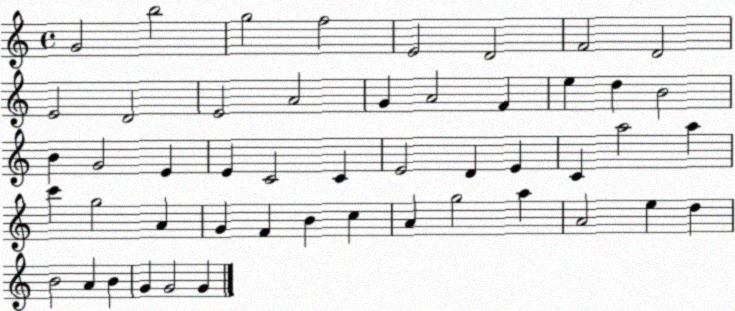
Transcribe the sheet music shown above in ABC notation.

X:1
T:
M:C
L:1/8
K:C
G4 b4 | g4 f4 | E4 D4 | F4 D4 |
E4 D4 | E4 A4 | G2 A4 F2 | e2 d2 B4 |
B2 G4 E2 | E2 C4 C2 | E4 D2 E2 | C2 a4 a2 |
c'2 g4 A2 | G2 F2 B2 c2 | A2 g4 a2 | A4 e2 d2 |
B4 A2 B2 | G2 G4 G2 |]